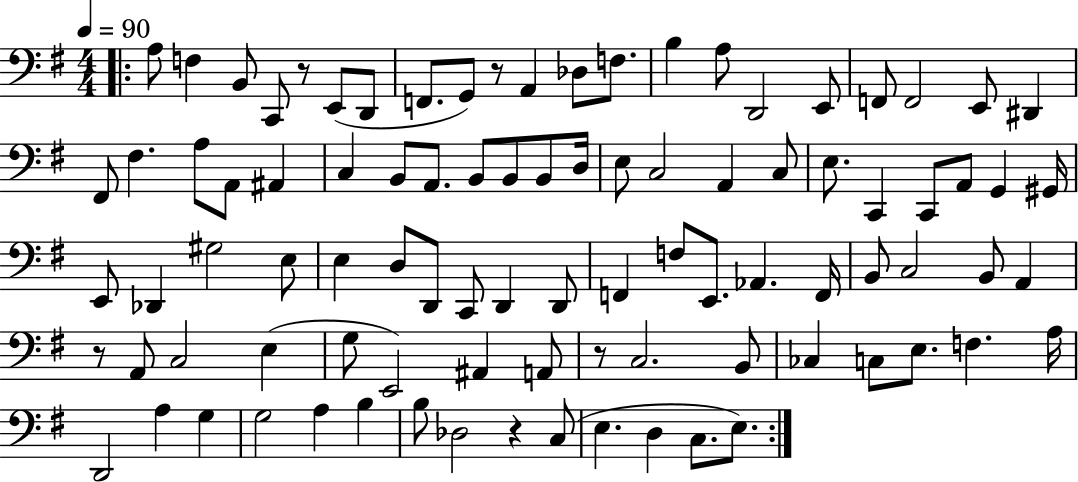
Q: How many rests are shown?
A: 5